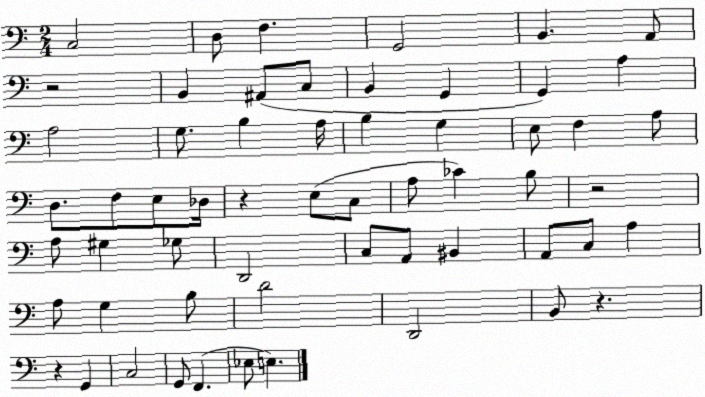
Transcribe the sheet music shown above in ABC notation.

X:1
T:
M:2/4
L:1/8
K:C clef=bass
C,4 | D, F,3 | G,,4 | B,,3 A,, |
z4 | B,,2 (^A,, C, | B,,2 G,,2 | G,,2) A,2 |
A,4 | G,3/2 B,2 A,/2 | B,2 G,2 | E, F,2 A, |
D,3/2 F, E, _D,/2 | z2 (E, C, | A, _C2) B, | z4 |
A, ^G,2 _G, | D,,4 | C, A,, ^B,,2 | A,, C, A,2 |
A, G,2 B, | D4 | D,,4 | B,, z3 |
z2 G,,2 | C,4 | G,, (F,,3 | _E, =E,3) |]